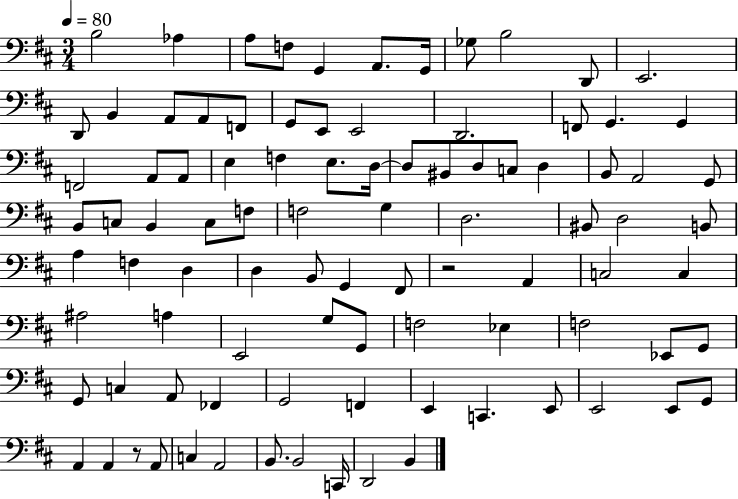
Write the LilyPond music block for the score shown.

{
  \clef bass
  \numericTimeSignature
  \time 3/4
  \key d \major
  \tempo 4 = 80
  b2 aes4 | a8 f8 g,4 a,8. g,16 | ges8 b2 d,8 | e,2. | \break d,8 b,4 a,8 a,8 f,8 | g,8 e,8 e,2 | d,2. | f,8 g,4. g,4 | \break f,2 a,8 a,8 | e4 f4 e8. d16~ | d8 bis,8 d8 c8 d4 | b,8 a,2 g,8 | \break b,8 c8 b,4 c8 f8 | f2 g4 | d2. | bis,8 d2 b,8 | \break a4 f4 d4 | d4 b,8 g,4 fis,8 | r2 a,4 | c2 c4 | \break ais2 a4 | e,2 g8 g,8 | f2 ees4 | f2 ees,8 g,8 | \break g,8 c4 a,8 fes,4 | g,2 f,4 | e,4 c,4. e,8 | e,2 e,8 g,8 | \break a,4 a,4 r8 a,8 | c4 a,2 | b,8. b,2 c,16 | d,2 b,4 | \break \bar "|."
}